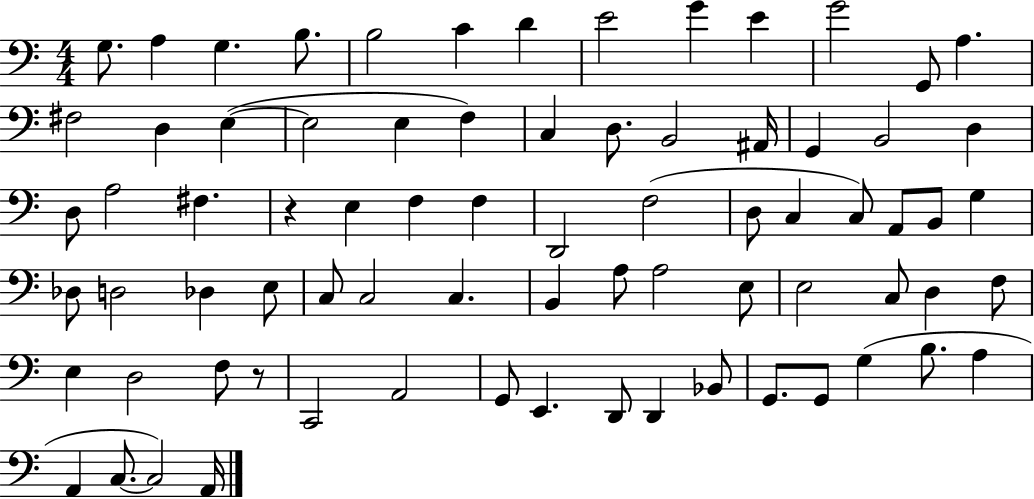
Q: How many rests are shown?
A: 2